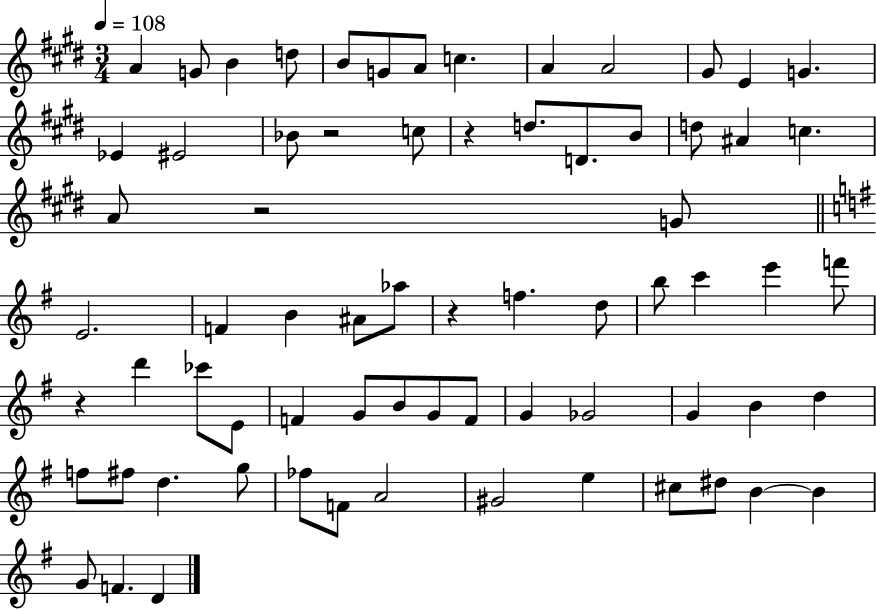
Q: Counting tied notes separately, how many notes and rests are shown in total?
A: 70